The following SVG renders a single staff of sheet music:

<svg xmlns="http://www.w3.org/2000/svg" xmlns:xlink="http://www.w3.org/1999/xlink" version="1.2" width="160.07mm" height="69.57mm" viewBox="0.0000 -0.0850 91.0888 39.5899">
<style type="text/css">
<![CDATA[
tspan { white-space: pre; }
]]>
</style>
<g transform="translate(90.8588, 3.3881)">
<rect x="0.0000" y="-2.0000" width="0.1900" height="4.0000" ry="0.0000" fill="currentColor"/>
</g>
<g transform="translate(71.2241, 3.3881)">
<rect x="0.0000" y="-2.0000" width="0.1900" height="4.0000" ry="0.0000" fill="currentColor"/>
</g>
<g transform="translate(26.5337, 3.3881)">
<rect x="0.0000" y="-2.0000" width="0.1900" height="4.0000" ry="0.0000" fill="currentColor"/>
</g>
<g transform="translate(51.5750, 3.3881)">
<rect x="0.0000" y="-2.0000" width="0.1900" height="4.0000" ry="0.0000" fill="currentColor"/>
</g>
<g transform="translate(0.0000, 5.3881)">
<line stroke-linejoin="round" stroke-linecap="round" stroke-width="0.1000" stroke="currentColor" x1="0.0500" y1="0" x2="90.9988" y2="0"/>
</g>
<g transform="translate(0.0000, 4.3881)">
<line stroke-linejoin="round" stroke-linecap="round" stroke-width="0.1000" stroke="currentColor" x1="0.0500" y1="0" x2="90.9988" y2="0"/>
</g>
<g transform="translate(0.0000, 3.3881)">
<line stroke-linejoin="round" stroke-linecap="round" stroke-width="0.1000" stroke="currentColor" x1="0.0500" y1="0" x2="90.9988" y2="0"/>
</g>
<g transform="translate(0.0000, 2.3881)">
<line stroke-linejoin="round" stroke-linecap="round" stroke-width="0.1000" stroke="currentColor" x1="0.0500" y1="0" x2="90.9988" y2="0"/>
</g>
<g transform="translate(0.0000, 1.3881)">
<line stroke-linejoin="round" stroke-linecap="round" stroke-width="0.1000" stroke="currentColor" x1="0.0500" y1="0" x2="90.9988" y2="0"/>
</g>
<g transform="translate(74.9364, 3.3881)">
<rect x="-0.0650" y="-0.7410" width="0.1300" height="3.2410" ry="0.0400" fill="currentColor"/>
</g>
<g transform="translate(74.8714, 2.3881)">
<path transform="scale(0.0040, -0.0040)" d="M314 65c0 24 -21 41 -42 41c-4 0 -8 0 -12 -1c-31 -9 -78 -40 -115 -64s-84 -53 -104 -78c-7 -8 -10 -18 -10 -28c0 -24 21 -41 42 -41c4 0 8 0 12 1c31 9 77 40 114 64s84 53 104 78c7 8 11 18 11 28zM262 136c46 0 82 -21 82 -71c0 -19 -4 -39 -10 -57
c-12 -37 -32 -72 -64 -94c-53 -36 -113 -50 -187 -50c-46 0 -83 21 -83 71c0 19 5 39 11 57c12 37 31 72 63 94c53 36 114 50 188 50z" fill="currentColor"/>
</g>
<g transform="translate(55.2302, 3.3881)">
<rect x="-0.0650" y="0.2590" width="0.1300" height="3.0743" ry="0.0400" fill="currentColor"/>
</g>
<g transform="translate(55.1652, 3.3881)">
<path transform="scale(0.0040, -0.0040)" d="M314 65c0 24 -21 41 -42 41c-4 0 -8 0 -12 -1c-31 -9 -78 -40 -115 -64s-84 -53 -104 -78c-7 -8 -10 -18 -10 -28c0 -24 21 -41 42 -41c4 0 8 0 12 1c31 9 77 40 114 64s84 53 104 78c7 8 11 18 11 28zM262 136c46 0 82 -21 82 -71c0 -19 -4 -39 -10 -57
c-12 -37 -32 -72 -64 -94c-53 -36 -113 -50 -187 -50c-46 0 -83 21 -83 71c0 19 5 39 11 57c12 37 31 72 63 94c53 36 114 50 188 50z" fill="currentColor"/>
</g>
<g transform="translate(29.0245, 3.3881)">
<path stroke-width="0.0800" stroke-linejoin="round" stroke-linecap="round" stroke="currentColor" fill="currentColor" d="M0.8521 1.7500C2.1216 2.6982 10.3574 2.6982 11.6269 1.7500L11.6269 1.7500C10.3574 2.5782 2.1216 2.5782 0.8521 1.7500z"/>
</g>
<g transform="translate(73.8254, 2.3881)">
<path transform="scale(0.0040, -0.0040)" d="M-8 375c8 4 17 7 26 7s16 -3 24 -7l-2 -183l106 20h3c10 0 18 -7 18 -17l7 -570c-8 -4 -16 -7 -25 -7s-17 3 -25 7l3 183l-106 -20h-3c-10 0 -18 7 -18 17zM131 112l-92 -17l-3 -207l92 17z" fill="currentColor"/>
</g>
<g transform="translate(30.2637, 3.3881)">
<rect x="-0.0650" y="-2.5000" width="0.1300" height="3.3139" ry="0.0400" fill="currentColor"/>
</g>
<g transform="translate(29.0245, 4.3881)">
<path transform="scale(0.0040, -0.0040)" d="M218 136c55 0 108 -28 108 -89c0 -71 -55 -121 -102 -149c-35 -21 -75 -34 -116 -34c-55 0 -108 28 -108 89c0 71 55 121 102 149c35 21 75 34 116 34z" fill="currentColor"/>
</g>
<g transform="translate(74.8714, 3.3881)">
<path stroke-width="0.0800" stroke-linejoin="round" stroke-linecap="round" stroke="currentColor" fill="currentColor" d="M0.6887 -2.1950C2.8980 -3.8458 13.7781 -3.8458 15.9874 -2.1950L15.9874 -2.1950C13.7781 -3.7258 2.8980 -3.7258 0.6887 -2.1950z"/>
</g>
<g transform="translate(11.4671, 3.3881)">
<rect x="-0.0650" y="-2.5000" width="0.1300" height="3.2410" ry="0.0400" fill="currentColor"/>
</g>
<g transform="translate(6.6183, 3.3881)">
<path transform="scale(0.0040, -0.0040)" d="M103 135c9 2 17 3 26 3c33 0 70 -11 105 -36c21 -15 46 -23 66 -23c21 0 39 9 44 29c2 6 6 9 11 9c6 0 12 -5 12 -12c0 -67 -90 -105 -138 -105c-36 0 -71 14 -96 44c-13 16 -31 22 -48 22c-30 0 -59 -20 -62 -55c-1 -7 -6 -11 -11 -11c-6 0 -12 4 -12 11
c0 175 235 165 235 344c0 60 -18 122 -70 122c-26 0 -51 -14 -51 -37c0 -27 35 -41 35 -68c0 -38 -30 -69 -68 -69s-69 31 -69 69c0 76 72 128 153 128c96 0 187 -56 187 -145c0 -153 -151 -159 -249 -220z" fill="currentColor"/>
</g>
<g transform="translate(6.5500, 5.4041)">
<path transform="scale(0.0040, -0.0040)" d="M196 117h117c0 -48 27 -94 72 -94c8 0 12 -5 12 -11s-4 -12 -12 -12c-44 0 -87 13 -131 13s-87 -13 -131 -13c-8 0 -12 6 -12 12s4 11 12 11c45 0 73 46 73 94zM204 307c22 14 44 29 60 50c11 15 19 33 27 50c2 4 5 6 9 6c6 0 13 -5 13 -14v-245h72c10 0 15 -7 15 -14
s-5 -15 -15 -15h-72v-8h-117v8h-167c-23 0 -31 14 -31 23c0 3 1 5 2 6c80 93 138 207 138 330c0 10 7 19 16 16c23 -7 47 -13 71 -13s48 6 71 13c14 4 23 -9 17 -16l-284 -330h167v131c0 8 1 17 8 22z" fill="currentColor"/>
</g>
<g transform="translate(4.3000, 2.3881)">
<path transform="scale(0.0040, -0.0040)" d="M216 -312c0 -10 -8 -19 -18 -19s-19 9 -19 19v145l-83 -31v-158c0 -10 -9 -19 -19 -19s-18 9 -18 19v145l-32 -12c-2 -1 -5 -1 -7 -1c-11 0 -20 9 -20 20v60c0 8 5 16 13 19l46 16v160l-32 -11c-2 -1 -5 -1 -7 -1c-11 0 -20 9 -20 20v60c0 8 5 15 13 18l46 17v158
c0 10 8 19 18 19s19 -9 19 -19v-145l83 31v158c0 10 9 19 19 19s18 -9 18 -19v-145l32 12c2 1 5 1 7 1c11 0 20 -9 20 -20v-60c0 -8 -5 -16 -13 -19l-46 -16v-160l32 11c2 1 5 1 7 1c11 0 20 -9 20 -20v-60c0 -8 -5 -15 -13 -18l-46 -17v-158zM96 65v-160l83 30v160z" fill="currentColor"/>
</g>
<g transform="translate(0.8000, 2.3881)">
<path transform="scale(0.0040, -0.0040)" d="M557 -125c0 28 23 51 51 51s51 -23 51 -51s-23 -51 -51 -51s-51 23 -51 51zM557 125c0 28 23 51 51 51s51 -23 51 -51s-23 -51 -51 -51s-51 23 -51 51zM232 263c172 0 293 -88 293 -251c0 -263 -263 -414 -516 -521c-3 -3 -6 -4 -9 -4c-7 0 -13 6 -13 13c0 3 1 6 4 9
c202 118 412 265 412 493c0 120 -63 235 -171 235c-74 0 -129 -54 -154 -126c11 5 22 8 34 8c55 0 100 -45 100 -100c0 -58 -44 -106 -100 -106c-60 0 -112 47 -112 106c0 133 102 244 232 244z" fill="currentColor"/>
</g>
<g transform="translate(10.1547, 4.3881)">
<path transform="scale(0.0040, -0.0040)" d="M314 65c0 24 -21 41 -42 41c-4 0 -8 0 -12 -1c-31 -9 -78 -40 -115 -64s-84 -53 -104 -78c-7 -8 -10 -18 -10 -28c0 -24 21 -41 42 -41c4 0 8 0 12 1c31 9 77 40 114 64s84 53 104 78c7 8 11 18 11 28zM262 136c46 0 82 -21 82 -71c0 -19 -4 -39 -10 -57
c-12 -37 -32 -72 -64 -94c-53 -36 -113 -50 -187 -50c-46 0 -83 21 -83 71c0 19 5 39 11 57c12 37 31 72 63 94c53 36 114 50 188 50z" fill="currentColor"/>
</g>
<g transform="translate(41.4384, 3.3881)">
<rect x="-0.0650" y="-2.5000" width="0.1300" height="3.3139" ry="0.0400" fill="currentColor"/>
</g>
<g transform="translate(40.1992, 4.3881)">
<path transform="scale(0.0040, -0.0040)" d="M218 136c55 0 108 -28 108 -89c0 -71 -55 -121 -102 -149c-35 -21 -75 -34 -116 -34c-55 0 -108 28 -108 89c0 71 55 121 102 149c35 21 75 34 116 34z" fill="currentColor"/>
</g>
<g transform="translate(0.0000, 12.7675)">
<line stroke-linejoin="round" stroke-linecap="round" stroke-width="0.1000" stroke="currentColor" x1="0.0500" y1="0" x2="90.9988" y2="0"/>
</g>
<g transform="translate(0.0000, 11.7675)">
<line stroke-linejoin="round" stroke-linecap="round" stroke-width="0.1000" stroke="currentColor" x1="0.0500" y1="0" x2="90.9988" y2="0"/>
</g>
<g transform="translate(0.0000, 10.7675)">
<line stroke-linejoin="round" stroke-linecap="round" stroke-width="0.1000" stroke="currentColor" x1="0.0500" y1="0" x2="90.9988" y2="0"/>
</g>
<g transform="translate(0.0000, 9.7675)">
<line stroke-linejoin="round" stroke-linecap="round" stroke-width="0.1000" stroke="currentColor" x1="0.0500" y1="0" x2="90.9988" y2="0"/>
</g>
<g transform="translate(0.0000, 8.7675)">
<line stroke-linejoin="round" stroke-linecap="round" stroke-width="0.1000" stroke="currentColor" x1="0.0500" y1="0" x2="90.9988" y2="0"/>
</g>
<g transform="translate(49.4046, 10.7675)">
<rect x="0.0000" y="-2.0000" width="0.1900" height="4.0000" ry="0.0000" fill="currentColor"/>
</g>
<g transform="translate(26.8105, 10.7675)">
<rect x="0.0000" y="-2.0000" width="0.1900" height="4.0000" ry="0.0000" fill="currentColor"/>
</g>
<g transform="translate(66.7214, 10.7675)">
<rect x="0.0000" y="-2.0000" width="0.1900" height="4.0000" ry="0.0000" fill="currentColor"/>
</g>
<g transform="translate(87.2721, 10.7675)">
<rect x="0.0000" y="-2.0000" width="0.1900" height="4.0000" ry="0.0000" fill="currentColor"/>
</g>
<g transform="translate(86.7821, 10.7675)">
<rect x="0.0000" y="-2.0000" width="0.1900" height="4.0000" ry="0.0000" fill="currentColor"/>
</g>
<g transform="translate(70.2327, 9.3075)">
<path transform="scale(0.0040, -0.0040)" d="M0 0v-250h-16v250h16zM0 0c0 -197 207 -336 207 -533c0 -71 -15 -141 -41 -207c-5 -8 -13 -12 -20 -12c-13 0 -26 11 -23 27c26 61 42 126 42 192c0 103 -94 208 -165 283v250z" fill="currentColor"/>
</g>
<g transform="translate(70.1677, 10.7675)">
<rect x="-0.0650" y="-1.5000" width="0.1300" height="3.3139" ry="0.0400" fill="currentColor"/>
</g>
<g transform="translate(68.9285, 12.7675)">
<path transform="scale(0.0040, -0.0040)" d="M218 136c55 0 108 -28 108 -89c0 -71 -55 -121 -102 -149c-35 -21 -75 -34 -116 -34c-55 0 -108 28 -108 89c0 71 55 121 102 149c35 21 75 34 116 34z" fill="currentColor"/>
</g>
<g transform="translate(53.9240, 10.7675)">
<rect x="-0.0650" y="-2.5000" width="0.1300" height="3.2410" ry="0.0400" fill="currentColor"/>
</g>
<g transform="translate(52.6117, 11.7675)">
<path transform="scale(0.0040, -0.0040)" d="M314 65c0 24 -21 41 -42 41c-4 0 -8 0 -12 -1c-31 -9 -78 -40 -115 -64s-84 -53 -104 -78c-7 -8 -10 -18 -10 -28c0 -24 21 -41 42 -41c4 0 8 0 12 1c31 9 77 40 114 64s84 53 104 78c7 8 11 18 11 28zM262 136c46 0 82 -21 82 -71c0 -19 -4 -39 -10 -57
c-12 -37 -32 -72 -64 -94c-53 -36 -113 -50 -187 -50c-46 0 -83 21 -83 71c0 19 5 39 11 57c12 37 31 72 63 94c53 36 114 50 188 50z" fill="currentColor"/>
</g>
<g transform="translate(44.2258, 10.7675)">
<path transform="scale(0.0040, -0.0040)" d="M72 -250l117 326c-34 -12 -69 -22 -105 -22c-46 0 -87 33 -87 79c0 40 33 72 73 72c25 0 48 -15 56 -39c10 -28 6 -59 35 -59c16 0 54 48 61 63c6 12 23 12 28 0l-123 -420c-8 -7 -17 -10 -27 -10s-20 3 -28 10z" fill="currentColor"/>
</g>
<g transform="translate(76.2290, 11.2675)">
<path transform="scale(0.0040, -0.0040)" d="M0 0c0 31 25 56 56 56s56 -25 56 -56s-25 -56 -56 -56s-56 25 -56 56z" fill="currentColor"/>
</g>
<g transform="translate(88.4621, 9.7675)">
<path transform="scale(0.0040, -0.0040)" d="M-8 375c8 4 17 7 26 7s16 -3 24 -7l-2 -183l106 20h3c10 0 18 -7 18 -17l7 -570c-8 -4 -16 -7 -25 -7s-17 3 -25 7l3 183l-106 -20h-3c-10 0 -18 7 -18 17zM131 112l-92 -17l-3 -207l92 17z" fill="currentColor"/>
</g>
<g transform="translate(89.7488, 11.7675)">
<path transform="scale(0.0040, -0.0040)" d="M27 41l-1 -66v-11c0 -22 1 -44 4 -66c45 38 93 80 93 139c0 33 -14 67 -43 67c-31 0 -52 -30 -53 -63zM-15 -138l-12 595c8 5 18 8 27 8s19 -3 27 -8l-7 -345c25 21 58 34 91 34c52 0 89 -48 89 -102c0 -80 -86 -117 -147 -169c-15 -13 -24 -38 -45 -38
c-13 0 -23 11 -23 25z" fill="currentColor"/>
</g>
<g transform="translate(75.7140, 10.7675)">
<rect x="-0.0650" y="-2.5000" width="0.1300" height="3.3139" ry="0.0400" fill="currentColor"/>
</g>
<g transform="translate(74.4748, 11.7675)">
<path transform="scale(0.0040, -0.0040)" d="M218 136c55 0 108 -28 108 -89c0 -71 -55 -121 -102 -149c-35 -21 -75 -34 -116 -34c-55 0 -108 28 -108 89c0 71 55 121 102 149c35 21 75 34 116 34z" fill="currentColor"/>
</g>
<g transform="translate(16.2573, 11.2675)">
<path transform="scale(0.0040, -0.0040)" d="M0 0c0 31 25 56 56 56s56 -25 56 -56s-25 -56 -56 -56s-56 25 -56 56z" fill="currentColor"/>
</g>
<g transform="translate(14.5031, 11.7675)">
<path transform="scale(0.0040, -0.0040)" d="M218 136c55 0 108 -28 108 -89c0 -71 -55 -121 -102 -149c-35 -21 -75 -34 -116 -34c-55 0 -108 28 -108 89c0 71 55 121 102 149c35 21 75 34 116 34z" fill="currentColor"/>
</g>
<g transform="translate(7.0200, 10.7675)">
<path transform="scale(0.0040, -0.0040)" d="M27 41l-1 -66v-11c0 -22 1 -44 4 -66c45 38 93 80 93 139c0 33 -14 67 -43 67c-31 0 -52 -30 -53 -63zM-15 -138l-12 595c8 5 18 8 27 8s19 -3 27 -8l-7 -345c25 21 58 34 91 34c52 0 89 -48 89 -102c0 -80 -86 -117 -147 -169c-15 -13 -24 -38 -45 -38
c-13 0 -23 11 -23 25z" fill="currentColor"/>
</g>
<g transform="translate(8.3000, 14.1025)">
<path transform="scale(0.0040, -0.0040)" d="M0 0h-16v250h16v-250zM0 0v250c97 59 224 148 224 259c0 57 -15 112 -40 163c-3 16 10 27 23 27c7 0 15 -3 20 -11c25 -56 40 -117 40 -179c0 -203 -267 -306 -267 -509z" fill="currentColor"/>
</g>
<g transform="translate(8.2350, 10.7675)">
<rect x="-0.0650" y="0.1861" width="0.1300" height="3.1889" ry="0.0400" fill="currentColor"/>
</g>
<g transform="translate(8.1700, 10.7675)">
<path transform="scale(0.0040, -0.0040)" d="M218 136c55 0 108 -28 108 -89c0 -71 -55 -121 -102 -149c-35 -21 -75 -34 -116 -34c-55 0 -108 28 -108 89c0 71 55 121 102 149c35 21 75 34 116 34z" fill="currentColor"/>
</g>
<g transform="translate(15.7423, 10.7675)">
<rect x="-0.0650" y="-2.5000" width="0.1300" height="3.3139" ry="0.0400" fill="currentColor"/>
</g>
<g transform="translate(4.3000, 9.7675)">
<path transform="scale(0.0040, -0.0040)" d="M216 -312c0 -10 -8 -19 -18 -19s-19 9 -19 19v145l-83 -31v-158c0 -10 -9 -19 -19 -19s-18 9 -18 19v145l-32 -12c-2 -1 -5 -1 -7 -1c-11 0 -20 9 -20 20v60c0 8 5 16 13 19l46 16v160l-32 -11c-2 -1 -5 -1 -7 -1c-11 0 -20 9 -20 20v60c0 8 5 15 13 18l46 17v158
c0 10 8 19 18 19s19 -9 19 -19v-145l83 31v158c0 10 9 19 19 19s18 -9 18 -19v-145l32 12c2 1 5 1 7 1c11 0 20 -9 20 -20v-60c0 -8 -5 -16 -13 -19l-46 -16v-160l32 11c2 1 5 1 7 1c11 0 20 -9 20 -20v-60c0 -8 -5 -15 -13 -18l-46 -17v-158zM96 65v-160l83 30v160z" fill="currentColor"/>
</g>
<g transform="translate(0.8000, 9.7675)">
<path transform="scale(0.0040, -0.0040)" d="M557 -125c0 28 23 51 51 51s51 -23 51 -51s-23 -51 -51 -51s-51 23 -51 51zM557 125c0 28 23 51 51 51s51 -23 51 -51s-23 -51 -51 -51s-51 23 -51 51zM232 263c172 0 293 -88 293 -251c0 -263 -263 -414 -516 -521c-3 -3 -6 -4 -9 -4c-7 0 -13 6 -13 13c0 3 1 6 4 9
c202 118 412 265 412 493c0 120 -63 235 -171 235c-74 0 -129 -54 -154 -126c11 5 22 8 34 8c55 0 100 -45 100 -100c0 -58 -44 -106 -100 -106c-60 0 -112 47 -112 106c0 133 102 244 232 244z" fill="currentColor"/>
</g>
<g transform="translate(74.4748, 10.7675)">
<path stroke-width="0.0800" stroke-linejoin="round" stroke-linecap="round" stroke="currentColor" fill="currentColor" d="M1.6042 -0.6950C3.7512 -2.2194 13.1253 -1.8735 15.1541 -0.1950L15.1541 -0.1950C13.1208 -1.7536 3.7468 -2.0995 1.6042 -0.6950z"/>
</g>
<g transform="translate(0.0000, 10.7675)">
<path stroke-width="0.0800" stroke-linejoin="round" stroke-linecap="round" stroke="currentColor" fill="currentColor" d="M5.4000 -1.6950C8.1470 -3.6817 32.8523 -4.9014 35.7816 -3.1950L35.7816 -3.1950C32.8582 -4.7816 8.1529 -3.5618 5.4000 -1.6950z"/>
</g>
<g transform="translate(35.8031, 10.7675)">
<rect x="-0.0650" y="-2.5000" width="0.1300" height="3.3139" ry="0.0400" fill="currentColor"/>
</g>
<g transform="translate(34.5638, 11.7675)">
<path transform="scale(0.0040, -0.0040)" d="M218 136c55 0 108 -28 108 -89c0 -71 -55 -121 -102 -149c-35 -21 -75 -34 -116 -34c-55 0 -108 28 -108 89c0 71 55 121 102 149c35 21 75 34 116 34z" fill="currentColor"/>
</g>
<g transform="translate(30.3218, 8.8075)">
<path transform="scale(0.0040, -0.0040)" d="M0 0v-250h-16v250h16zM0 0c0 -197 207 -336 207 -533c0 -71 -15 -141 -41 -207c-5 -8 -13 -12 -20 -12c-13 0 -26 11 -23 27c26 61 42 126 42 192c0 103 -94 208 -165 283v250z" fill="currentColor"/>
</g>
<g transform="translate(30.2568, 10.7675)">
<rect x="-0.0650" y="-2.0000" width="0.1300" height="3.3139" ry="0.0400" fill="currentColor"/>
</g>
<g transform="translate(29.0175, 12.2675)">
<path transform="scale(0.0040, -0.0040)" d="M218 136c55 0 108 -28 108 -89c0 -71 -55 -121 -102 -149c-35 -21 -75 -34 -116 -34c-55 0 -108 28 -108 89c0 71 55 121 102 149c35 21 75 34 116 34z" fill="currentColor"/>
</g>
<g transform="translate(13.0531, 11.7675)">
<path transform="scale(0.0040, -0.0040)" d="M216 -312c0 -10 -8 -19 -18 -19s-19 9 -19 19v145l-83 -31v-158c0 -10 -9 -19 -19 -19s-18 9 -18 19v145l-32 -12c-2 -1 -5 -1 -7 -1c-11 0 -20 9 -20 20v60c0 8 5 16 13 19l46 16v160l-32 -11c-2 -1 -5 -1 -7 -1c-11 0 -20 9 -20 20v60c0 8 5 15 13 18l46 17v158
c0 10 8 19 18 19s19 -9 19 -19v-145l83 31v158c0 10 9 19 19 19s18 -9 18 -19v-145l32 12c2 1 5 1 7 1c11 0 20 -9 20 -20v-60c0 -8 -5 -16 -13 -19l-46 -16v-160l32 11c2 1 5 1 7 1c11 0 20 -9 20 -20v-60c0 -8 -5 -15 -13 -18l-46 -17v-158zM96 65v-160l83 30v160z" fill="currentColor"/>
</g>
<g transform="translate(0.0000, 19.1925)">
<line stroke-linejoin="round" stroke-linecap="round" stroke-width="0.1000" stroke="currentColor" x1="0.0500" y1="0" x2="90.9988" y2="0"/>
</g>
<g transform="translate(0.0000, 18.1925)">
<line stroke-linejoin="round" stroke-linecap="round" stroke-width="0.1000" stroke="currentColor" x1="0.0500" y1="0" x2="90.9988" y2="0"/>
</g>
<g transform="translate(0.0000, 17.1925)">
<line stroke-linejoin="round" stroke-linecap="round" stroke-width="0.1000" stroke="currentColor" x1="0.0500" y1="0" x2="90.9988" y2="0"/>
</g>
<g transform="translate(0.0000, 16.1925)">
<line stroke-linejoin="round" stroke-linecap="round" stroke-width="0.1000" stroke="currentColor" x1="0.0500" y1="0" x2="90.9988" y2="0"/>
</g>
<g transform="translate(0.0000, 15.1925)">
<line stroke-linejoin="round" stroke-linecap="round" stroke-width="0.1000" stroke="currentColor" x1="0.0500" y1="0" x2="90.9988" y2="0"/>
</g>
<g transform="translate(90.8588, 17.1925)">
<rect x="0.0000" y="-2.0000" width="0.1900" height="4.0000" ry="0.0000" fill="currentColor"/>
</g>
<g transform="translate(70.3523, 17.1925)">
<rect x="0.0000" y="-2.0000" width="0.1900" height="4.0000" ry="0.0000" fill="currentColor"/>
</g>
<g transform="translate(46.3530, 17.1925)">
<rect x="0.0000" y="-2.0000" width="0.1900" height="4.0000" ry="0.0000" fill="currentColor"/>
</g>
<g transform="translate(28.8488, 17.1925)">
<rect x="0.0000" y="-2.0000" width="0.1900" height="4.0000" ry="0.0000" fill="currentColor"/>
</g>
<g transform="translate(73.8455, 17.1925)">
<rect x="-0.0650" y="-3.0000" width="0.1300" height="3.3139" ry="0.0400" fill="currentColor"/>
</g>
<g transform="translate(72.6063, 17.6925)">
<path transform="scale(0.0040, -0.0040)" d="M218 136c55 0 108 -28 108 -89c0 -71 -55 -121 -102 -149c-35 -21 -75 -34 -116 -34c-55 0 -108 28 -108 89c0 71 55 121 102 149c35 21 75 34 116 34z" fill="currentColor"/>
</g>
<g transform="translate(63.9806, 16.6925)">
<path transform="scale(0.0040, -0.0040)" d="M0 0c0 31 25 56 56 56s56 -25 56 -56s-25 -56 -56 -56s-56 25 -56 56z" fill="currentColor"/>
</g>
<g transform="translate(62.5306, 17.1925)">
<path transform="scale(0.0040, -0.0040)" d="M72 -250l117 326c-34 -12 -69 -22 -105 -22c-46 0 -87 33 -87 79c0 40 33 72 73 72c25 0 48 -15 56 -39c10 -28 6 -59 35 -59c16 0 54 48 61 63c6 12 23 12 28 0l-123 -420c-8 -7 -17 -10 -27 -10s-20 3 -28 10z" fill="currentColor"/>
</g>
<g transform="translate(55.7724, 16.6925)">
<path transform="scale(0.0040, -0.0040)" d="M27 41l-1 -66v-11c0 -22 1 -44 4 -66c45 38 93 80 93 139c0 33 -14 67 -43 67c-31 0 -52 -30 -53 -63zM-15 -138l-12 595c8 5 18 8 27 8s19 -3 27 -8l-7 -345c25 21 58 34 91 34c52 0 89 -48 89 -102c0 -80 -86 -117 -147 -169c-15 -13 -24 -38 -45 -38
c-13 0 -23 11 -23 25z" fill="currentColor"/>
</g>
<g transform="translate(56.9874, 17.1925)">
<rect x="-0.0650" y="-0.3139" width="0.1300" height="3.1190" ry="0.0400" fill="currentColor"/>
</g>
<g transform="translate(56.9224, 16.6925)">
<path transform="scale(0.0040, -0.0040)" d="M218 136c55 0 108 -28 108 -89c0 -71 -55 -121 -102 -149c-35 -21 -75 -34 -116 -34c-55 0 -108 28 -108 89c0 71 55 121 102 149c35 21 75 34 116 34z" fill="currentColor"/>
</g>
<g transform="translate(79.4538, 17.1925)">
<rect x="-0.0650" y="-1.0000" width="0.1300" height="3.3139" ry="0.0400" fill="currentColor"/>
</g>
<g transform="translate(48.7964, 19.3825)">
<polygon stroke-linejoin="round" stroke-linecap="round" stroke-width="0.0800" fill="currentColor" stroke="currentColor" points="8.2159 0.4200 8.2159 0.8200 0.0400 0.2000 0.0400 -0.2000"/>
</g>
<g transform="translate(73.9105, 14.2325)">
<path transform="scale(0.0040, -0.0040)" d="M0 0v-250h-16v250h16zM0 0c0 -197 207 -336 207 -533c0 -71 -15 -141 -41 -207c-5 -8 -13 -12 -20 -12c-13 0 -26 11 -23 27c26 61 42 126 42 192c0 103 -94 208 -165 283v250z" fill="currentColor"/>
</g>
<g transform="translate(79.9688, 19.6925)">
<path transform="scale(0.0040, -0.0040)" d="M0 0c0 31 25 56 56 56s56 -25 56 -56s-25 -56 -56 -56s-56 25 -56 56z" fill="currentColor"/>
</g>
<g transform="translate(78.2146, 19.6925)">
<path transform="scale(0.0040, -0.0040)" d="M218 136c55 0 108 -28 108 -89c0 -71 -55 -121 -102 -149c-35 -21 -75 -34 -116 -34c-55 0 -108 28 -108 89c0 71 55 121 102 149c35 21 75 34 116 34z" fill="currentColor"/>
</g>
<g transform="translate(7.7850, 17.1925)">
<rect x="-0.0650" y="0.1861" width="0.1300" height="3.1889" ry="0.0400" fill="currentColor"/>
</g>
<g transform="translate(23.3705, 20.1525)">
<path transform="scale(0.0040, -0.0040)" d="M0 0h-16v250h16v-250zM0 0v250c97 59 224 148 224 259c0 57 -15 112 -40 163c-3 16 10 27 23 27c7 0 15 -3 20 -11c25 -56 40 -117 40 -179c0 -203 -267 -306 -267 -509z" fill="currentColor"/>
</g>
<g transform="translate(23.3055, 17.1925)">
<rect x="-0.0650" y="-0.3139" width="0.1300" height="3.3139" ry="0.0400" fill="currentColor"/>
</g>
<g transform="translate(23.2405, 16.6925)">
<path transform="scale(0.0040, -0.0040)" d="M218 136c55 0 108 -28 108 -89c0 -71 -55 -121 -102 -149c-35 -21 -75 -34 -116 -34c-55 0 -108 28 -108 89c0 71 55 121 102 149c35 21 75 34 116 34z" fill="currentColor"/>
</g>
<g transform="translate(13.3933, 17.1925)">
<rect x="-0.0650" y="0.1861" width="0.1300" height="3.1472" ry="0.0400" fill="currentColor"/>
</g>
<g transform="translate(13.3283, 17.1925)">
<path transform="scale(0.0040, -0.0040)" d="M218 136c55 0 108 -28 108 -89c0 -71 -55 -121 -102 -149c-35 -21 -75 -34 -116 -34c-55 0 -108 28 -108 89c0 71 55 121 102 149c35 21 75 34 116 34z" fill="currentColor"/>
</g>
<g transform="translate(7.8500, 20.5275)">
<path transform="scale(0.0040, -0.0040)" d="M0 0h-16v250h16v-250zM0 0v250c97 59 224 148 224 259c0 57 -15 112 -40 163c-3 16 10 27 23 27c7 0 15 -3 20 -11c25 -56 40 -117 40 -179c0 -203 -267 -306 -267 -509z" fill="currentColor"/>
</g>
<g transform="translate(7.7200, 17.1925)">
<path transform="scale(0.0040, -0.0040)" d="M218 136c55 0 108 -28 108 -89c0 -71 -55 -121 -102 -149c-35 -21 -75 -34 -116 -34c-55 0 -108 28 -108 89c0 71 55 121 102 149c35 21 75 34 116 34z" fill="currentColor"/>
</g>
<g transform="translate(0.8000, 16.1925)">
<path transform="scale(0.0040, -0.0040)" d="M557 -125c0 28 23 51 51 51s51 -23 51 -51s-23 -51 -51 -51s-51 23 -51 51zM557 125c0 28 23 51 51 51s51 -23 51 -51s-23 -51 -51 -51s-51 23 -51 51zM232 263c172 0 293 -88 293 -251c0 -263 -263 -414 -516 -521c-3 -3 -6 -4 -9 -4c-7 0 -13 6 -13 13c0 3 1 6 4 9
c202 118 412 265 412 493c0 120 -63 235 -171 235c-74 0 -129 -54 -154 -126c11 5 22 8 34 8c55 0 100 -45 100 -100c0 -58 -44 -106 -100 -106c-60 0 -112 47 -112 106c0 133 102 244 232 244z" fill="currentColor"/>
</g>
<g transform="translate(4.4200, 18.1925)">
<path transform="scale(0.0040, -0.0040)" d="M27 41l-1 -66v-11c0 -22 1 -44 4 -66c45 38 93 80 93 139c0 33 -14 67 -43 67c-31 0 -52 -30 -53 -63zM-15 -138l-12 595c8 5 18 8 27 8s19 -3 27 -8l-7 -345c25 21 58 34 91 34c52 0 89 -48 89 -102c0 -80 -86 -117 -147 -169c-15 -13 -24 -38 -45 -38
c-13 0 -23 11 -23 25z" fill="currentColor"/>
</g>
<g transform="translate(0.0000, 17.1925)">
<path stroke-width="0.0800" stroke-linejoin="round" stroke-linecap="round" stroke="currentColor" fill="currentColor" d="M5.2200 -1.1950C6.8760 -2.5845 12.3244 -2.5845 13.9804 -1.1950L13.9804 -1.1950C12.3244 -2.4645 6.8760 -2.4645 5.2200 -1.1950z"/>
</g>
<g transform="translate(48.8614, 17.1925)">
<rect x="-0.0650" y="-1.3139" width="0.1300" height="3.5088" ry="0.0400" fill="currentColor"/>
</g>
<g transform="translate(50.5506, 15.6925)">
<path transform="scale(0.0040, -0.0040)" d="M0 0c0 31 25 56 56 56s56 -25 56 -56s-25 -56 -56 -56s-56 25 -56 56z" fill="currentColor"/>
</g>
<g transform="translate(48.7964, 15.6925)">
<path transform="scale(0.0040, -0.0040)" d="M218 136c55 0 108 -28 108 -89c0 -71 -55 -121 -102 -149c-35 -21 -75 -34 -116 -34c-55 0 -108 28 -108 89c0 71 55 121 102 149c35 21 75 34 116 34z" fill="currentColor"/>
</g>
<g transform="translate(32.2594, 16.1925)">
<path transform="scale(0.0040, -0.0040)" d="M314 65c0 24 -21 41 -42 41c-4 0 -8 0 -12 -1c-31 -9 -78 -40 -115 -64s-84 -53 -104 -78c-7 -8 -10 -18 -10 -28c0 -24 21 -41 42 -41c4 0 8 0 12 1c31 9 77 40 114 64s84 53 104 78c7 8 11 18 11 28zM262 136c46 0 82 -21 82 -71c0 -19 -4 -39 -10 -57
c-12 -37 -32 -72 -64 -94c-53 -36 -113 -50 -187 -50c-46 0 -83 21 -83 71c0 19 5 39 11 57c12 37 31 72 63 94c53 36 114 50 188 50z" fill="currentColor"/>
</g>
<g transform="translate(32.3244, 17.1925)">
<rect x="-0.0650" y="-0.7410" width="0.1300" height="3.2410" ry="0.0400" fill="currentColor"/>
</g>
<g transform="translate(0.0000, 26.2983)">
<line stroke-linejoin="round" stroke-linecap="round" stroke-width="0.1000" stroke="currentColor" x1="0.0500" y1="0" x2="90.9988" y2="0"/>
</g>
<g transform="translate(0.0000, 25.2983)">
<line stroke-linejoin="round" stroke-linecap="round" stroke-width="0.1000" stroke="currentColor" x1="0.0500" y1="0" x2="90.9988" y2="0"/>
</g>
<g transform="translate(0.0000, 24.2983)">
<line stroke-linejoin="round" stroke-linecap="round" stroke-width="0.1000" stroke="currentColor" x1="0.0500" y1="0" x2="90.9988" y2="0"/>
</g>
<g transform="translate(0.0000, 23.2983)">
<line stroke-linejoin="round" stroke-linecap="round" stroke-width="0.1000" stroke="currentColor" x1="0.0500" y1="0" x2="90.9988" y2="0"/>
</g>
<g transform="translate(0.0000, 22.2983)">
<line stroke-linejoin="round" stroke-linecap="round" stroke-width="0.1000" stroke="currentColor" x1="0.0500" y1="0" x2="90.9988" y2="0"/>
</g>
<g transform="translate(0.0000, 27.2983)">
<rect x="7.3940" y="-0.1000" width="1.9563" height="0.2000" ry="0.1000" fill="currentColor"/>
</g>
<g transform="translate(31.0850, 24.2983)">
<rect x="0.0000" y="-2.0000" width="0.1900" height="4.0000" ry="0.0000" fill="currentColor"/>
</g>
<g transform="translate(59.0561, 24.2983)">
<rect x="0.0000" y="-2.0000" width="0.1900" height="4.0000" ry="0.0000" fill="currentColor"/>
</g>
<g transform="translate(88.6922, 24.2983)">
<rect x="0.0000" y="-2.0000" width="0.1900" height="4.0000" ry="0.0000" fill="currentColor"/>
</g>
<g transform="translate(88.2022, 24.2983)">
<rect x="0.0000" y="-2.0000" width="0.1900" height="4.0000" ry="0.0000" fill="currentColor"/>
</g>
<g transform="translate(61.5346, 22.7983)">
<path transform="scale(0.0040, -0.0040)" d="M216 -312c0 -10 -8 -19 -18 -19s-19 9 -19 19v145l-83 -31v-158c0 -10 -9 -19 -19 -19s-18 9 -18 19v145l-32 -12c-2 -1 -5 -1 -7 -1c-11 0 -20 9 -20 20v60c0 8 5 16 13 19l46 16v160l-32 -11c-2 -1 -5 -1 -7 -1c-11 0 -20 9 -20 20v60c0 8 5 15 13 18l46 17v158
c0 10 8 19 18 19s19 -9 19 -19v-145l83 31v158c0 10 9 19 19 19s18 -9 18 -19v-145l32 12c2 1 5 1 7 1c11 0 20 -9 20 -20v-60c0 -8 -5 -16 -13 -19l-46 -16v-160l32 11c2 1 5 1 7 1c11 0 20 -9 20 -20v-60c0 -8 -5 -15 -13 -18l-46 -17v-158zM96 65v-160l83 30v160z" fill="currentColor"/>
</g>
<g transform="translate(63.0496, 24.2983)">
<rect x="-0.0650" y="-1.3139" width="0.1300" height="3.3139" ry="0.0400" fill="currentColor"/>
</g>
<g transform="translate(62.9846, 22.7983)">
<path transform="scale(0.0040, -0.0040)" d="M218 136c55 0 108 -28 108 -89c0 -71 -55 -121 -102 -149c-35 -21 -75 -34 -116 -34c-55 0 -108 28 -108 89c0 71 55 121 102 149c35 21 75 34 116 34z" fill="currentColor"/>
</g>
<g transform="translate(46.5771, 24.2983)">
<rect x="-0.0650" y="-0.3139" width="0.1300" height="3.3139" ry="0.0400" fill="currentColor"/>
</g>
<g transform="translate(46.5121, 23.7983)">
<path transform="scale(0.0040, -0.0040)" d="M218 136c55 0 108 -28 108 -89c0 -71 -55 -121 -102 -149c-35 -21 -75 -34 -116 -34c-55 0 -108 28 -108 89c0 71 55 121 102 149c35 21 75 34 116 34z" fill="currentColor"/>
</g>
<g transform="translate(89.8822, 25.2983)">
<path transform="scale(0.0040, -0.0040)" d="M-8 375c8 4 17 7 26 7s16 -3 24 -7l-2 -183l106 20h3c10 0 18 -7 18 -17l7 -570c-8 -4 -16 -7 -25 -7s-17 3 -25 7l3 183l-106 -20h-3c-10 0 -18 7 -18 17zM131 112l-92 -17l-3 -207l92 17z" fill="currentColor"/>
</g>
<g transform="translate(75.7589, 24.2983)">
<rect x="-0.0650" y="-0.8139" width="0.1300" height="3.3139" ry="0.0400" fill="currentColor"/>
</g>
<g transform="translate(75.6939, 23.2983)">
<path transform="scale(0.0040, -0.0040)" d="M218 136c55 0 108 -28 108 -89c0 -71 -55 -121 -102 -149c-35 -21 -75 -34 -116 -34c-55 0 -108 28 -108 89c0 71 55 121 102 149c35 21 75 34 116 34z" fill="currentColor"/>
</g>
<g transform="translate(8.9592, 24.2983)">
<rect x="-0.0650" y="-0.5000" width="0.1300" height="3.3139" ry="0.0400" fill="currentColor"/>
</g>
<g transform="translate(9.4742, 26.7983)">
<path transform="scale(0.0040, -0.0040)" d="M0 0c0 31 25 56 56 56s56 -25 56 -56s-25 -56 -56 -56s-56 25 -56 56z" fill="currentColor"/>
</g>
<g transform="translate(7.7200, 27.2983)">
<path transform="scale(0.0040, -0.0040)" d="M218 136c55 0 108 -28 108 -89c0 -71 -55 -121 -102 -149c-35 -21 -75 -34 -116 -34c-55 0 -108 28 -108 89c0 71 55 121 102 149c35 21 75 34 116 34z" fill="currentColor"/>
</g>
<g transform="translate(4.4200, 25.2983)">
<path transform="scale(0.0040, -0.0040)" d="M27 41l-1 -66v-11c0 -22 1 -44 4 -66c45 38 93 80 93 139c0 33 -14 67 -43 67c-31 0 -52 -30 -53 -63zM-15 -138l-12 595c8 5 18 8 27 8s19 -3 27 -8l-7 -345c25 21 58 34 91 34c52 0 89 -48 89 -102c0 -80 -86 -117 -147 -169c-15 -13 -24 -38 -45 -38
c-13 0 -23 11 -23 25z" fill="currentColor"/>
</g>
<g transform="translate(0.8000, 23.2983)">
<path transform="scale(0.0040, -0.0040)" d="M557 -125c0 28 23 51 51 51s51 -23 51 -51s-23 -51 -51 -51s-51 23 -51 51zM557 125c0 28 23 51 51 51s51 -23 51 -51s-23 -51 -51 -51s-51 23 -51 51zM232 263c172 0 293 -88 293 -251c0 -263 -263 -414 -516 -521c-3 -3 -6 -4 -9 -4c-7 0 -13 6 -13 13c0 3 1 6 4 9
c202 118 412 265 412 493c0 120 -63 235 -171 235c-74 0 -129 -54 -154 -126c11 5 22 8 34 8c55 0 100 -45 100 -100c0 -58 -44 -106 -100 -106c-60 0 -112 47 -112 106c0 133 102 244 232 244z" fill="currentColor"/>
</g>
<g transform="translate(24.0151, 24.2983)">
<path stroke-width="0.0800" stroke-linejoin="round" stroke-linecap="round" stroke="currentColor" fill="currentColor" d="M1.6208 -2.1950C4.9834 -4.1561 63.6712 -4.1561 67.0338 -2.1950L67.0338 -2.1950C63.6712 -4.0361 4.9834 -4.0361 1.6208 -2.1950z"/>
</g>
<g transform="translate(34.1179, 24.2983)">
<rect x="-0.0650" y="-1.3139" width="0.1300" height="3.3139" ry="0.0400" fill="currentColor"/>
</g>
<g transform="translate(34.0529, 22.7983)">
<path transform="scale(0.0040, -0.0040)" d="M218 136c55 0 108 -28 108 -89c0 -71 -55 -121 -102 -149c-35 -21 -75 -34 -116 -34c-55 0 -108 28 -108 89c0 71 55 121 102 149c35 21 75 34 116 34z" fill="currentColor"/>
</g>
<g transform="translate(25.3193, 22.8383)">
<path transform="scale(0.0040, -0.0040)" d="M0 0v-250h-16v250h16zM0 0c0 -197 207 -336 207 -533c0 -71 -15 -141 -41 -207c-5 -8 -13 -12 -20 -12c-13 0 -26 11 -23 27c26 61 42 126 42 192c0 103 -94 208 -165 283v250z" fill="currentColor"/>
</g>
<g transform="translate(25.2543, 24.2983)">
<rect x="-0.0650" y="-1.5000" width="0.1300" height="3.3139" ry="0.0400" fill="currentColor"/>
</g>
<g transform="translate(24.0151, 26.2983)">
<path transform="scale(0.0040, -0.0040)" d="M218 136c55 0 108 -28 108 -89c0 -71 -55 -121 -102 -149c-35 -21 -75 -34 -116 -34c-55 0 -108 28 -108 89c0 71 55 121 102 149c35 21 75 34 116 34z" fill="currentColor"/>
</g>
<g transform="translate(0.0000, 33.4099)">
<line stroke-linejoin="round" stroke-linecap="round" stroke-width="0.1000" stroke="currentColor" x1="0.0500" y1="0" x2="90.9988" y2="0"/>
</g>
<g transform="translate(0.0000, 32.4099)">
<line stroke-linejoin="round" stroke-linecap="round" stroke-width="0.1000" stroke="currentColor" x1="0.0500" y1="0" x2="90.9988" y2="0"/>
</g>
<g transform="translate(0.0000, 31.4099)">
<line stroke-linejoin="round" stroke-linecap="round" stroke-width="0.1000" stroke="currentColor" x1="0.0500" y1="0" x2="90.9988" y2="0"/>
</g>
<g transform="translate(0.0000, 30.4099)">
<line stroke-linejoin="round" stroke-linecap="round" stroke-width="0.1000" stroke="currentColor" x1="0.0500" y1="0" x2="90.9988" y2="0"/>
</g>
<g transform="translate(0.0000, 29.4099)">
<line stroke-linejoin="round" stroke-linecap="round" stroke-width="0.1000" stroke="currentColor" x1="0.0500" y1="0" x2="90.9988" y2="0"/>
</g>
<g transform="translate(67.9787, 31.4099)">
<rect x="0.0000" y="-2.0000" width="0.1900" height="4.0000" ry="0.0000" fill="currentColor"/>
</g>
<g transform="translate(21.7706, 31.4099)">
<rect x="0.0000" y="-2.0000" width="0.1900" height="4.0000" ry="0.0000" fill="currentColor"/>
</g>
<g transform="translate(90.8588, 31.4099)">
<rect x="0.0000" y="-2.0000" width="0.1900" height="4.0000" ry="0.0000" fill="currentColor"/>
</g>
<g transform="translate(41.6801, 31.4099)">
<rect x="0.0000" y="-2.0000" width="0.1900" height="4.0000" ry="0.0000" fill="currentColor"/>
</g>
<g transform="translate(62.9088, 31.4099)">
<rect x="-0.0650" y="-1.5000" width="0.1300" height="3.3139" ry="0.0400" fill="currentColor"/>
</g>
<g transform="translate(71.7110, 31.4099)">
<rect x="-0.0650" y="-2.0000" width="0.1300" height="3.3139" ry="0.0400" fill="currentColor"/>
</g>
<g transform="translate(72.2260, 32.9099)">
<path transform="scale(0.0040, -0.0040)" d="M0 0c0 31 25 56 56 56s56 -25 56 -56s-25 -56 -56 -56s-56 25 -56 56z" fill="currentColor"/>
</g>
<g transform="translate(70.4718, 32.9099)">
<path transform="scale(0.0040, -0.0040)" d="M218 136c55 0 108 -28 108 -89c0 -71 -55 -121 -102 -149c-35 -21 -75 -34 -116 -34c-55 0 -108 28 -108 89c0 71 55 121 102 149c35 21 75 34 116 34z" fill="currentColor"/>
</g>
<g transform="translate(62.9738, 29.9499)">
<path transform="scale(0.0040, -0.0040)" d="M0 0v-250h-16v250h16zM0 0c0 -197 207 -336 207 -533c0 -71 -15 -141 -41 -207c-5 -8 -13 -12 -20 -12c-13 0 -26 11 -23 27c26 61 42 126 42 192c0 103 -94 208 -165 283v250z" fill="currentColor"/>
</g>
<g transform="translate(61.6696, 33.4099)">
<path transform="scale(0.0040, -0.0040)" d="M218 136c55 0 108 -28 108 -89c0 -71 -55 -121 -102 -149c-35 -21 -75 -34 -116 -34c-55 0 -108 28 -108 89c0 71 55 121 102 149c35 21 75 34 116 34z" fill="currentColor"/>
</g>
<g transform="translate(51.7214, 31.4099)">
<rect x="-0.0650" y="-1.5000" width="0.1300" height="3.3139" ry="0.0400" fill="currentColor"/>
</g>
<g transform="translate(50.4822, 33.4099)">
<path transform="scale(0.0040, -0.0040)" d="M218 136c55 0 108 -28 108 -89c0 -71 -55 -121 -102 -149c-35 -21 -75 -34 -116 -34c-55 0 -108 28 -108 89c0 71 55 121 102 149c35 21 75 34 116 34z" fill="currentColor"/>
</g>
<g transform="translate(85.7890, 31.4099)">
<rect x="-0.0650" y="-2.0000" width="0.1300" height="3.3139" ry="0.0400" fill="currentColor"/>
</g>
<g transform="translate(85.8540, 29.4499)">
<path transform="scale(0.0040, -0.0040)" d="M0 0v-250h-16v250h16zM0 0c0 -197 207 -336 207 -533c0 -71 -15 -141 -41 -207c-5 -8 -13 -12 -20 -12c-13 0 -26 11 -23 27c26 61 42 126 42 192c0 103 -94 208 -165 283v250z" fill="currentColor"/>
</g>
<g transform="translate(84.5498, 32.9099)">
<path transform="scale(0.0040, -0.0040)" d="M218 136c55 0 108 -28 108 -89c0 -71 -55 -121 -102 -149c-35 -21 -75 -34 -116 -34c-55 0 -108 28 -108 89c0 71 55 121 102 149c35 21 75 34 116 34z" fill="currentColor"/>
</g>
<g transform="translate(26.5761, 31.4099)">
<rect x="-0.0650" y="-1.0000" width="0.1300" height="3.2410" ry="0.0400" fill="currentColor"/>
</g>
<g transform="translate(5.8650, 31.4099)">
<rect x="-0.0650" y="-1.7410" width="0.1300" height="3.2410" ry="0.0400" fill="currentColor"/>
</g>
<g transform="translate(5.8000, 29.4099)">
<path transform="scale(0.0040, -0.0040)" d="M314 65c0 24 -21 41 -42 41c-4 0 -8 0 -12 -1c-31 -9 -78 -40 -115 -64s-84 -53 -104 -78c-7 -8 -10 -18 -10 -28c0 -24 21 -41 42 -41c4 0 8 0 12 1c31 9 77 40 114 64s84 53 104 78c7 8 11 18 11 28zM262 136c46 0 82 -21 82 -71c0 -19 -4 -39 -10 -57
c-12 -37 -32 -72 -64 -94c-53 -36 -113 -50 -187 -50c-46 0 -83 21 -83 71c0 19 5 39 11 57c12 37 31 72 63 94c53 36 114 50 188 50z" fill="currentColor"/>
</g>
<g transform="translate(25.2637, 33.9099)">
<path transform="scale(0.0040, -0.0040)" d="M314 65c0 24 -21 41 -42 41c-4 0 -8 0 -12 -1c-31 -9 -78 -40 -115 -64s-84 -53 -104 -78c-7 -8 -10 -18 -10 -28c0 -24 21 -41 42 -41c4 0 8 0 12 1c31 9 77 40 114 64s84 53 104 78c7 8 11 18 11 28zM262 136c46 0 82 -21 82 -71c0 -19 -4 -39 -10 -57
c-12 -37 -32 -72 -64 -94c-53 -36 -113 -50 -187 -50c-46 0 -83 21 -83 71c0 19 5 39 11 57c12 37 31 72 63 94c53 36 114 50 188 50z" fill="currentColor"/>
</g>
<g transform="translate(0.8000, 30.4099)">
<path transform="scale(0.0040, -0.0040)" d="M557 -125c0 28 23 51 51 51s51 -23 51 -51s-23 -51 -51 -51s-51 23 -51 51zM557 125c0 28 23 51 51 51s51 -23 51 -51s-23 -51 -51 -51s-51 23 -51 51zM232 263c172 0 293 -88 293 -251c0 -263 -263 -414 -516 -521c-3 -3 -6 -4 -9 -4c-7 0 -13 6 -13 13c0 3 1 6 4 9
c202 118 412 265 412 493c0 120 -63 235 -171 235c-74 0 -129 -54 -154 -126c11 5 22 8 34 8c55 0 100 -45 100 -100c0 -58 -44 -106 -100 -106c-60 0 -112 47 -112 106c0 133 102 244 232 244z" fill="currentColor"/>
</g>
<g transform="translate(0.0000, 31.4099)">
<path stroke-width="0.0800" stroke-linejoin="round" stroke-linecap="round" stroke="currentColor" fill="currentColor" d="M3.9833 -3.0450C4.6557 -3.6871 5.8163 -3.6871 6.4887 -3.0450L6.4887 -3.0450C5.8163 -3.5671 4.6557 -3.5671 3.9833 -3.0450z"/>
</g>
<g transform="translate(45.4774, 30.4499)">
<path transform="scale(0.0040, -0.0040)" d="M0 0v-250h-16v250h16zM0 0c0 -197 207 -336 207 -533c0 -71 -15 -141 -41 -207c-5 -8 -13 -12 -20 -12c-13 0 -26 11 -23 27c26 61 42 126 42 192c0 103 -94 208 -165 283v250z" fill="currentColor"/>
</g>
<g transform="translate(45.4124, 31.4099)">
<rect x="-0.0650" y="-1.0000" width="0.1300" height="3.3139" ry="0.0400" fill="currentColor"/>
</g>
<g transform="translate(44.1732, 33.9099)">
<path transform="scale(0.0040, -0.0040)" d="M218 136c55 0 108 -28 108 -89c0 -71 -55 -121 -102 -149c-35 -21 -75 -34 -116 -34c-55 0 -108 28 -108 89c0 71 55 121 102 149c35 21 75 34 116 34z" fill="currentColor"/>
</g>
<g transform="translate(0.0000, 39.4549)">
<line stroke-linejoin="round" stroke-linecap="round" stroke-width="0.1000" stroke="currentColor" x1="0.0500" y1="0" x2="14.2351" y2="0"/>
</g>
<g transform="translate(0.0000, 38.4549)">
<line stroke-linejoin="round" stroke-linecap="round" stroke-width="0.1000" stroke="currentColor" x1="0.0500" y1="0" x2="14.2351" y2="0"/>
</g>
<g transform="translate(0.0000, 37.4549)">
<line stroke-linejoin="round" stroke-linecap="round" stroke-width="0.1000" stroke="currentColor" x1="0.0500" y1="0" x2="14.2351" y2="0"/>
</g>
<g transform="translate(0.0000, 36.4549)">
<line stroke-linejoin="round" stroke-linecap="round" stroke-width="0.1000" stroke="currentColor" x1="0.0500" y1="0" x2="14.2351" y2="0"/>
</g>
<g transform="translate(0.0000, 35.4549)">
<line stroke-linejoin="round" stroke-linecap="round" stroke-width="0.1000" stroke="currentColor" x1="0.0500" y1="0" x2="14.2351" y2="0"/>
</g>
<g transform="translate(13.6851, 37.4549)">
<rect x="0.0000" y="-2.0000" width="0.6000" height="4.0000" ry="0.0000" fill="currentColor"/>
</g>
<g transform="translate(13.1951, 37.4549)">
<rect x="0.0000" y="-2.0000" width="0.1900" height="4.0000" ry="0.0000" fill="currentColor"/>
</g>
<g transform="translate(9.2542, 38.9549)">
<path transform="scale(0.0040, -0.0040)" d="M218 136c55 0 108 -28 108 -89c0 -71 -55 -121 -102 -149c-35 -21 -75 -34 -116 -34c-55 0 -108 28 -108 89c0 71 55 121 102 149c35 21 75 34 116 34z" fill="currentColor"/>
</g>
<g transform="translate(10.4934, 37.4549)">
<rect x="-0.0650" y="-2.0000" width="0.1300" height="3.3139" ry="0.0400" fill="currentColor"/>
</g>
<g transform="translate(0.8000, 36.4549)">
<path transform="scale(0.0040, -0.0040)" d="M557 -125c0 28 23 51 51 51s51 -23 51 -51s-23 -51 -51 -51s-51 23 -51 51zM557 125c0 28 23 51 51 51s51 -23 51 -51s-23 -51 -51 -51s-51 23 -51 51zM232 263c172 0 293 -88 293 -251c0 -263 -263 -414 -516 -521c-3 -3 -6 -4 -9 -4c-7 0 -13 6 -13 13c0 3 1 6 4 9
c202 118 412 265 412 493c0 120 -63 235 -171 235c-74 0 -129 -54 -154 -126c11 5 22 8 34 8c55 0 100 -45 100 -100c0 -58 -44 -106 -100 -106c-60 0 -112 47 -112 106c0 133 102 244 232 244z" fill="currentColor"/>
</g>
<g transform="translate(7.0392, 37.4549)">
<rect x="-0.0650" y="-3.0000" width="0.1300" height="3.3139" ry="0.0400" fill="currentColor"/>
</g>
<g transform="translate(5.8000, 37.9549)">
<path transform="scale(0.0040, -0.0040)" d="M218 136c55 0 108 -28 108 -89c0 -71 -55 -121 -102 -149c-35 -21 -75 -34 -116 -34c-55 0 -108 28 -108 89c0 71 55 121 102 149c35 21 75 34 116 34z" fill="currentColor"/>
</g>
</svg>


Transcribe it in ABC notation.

X:1
T:
M:2/4
L:1/8
K:G clef=bass
B,,4 | B,,2- B,,2 | D,4 | (=F,4 |
_D, ^B,,3 | A,, B,,2) z | B,,4 | G,, (B,,3 ||
K:F clef=bass
D, D,2) E, | F,4 | G,3/2 _E, z3/2 | C, F,,3 |
E,,3 (G,, | G,2 E,2 | ^G,2 F,2 ||
K:Am clef=bass
A,4) | F,,4 | F,, G,,2 G,, | A,,3 A,, |
C,2 A,,2 |]